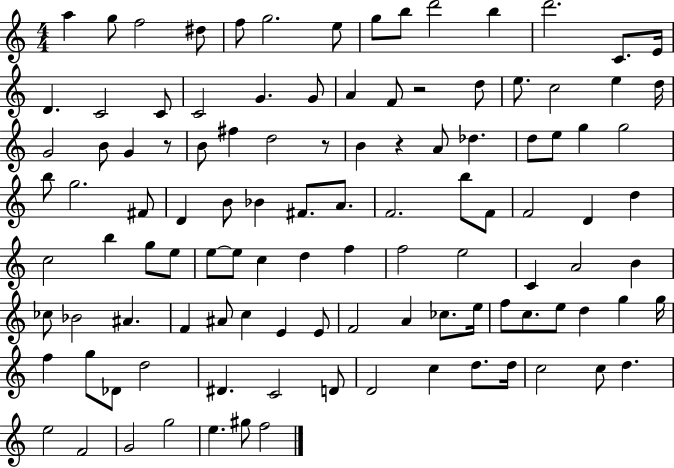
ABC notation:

X:1
T:
M:4/4
L:1/8
K:C
a2 g f4 ^d | f g6 e | g b d'4 b2 | d'6 C3/2 E/2 |
D3 C4 C | C4 G3 G | A2 F z4 d | e3/2 c4 e2 d/2 |
G4 B G2 z | B ^f2 d4 z | B2 z2 A _d3 | d e g2 g4 |
b g6 ^F | D2 B _B2 ^F3/2 A3/2 | F6 b F | F4 D2 d2 |
c4 b2 g e | e- e c2 d2 f2 | f4 e4 | C2 A4 B2 |
_c _B4 ^A3 | F2 ^A c2 E2 E | F4 A2 _c3/2 e/2 | f c3/2 e d2 g2 g/2 |
f2 g _D =d4 | ^D3 C4 =D | D4 c2 d3/2 d/2 | c4 c d3 |
e4 F4 | G4 g4 | e3 ^g f4 |]